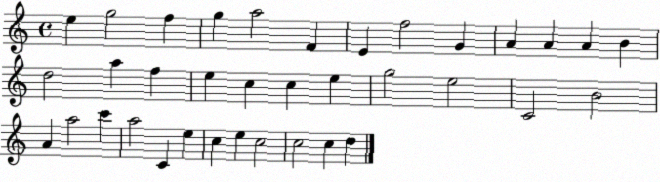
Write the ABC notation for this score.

X:1
T:
M:C
L:1/8
K:C
e2 g4 f2 | g2 a4 F2 | E2 f4 G2 | A2 A2 A2 B2 |
d4 a2 f2 | e2 c2 c2 e2 | g4 e4 | C4 B4 |
A2 a4 c'2 | a4 C2 e2 | c2 e2 c4 | c4 c2 d2 |]